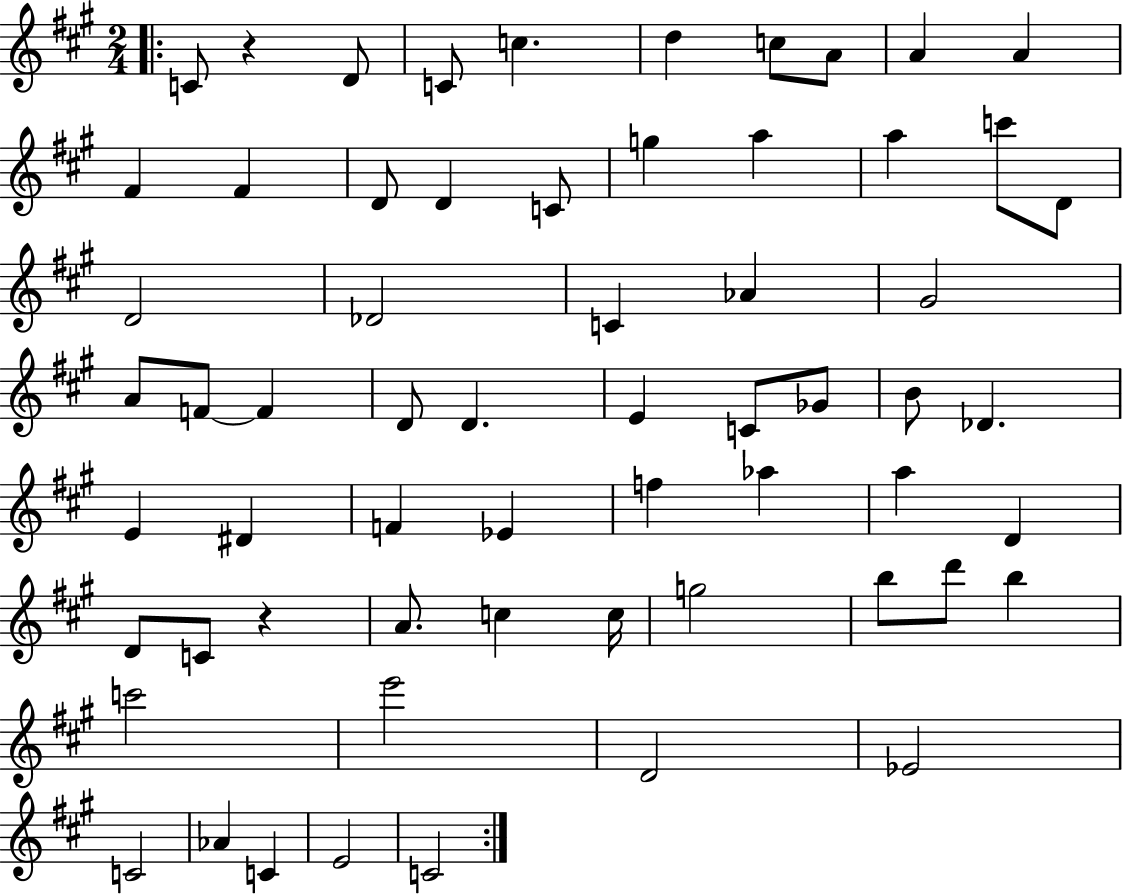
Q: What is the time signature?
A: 2/4